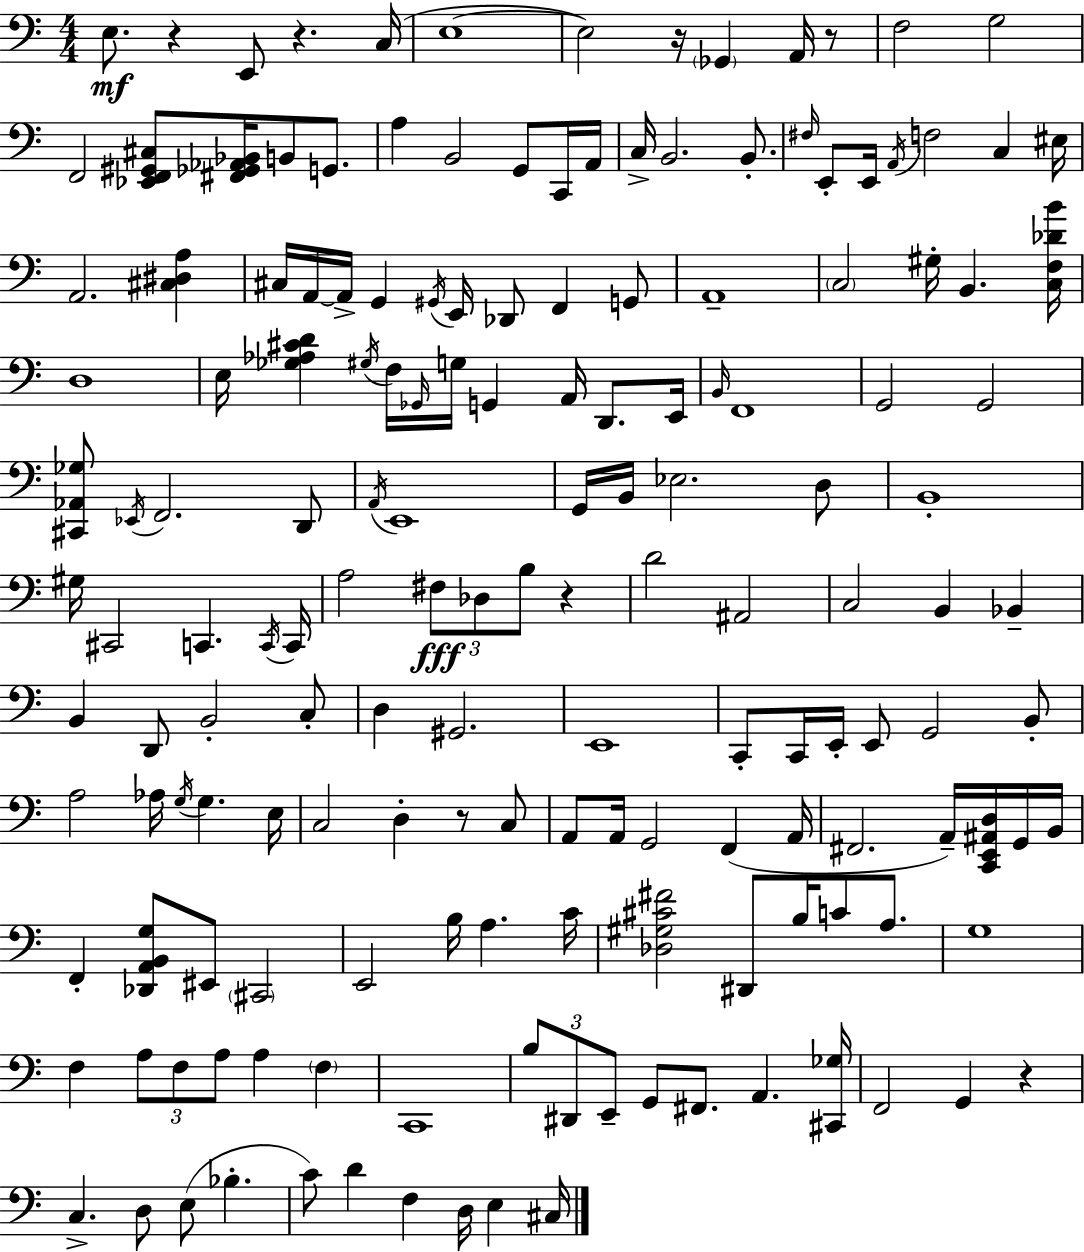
{
  \clef bass
  \numericTimeSignature
  \time 4/4
  \key c \major
  e8.\mf r4 e,8 r4. c16( | e1~ | e2) r16 \parenthesize ges,4 a,16 r8 | f2 g2 | \break f,2 <ees, f, gis, cis>8 <fis, ges, aes, bes,>16 b,8 g,8. | a4 b,2 g,8 c,16 a,16 | c16-> b,2. b,8.-. | \grace { fis16 } e,8-. e,16 \acciaccatura { a,16 } f2 c4 eis16 | \break a,2. <cis dis a>4 | cis16 a,16~ a,16-> g,4 \acciaccatura { gis,16 } e,16 des,8 f,4 g,8 | a,1-- | \parenthesize c2 gis16-. b,4. <c f des' b'>16 | \break d1 | e16 <ges aes cis' d'>4 \acciaccatura { gis16 } f16 \grace { ges,16 } g16 g,4 a,16 d,8. e,16 | \grace { b,16 } f,1 | g,2 g,2 | \break <cis, aes, ges>8 \acciaccatura { ees,16 } f,2. d,8 | \acciaccatura { a,16 } e,1 | g,16 b,16 ees2. d8 | b,1-. | \break gis16 cis,2 c,4. \acciaccatura { c,16 } c,16 | a2 \tuplet 3/2 { fis8\fff des8 b8 } r4 | d'2 ais,2 | c2 b,4 bes,4-- | \break b,4 d,8 b,2-. c8-. | d4 gis,2. | e,1 | c,8-. c,16 e,16-. e,8 g,2 b,8-. | \break a2 aes16 \acciaccatura { g16 } g4. e16 | c2 d4-. r8 c8 | a,8 a,16 g,2 f,4( a,16 | fis,2. a,16--) <c, e, ais, d>16 g,16 b,16 | \break f,4-. <des, a, b, g>8 eis,8 \parenthesize cis,2 | e,2 b16 a4. c'16 | <des gis cis' fis'>2 dis,8 b16 c'8 a8. | g1 | \break f4 \tuplet 3/2 { a8 f8 a8 } a4 \parenthesize f4 | c,1 | \tuplet 3/2 { b8 dis,8 e,8-- } g,8 fis,8. a,4. <cis, ges>16 | f,2 g,4 r4 | \break c4.-> d8 e8( bes4.-. | c'8) d'4 f4 d16 e4 cis16 | \bar "|."
}